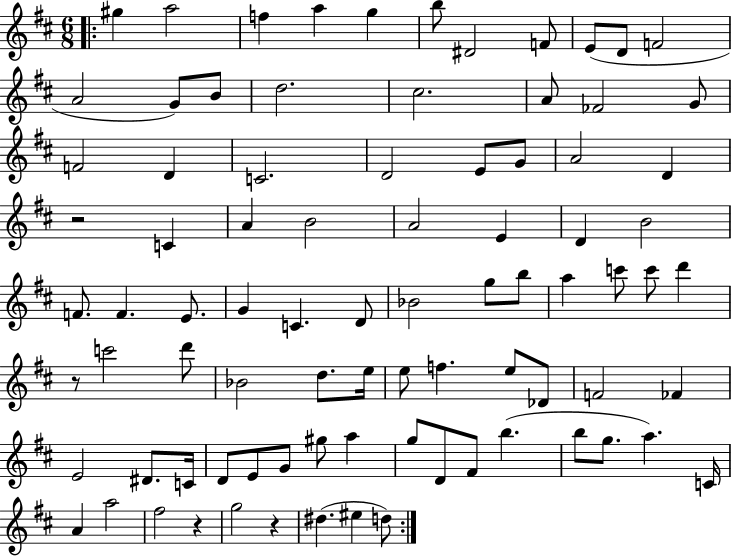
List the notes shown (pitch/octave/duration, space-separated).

G#5/q A5/h F5/q A5/q G5/q B5/e D#4/h F4/e E4/e D4/e F4/h A4/h G4/e B4/e D5/h. C#5/h. A4/e Fb4/h G4/e F4/h D4/q C4/h. D4/h E4/e G4/e A4/h D4/q R/h C4/q A4/q B4/h A4/h E4/q D4/q B4/h F4/e. F4/q. E4/e. G4/q C4/q. D4/e Bb4/h G5/e B5/e A5/q C6/e C6/e D6/q R/e C6/h D6/e Bb4/h D5/e. E5/s E5/e F5/q. E5/e Db4/e F4/h Fb4/q E4/h D#4/e. C4/s D4/e E4/e G4/e G#5/e A5/q G5/e D4/e F#4/e B5/q. B5/e G5/e. A5/q. C4/s A4/q A5/h F#5/h R/q G5/h R/q D#5/q. E#5/q D5/e